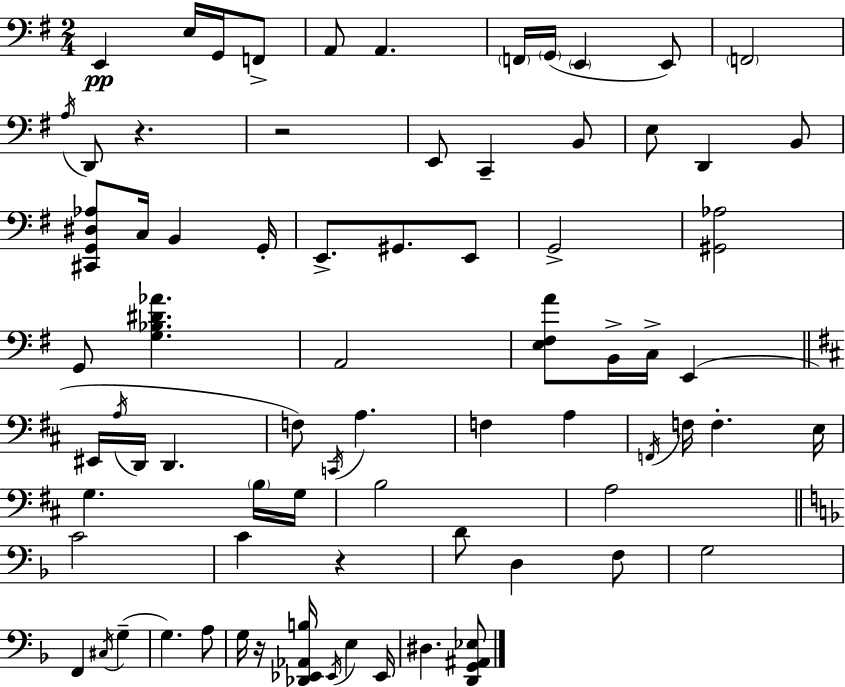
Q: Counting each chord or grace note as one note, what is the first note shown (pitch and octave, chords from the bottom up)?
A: E2